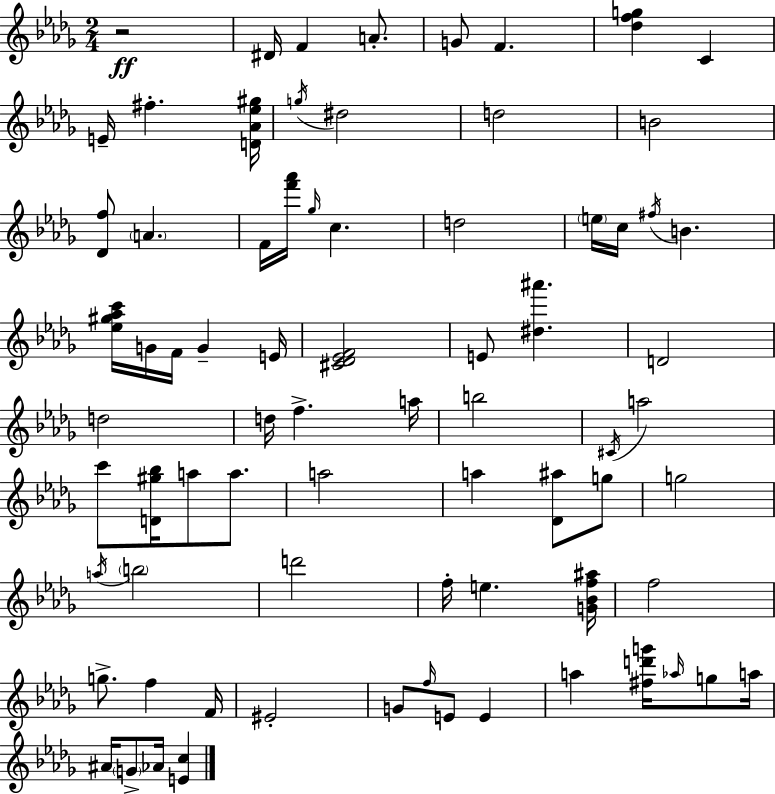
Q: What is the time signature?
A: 2/4